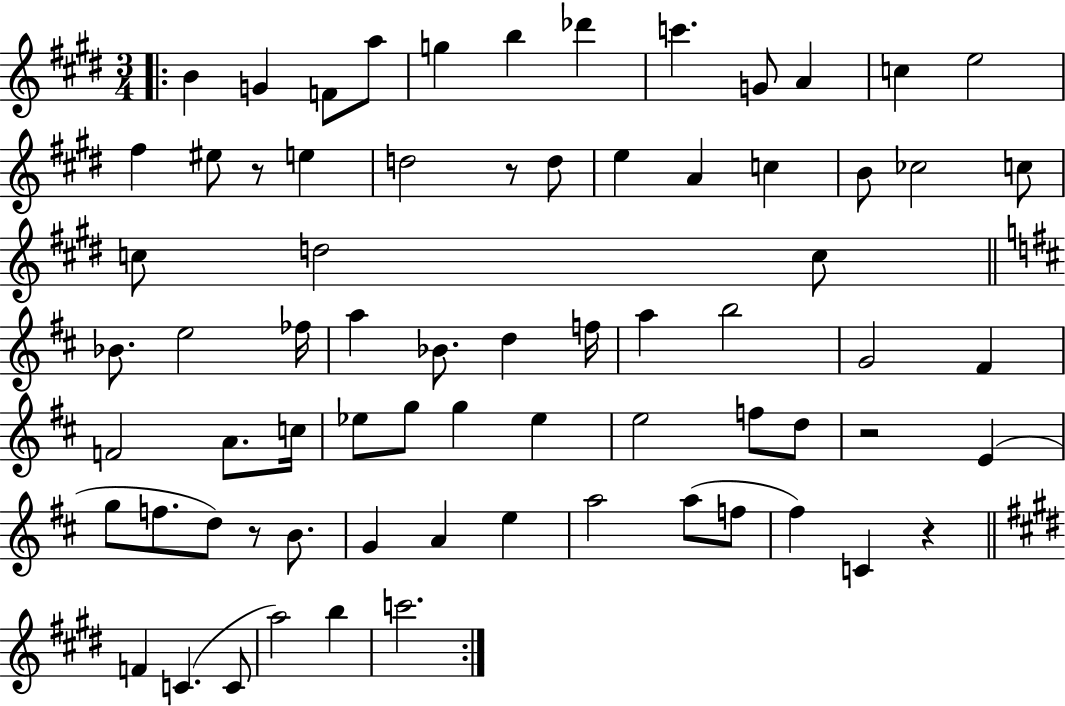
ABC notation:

X:1
T:
M:3/4
L:1/8
K:E
|: B2 =G2 =F a | =g2 b2 _d'2 | =c'3 =G A2 | =c2 e4 |
f2 ^e z =e2 | =d4 z =d | e2 A2 =c2 | B _c4 =c |
=c =d4 =c ||
K:D
_B3/2 e4 _f/2 | a2 _B3/2 d2 =f/2 | a2 b4 | G4 F2 |
=F4 A3/2 =c/2 | _e g g2 _e2 | e4 =f d | z4 (E2 |
g =f3/2 d) z B3/2 | G2 A2 e2 | a4 (a =f | f2) =C2 z2 ||
K:E
=F2 (=C3 =C | a4) b2 | =c'6 :|